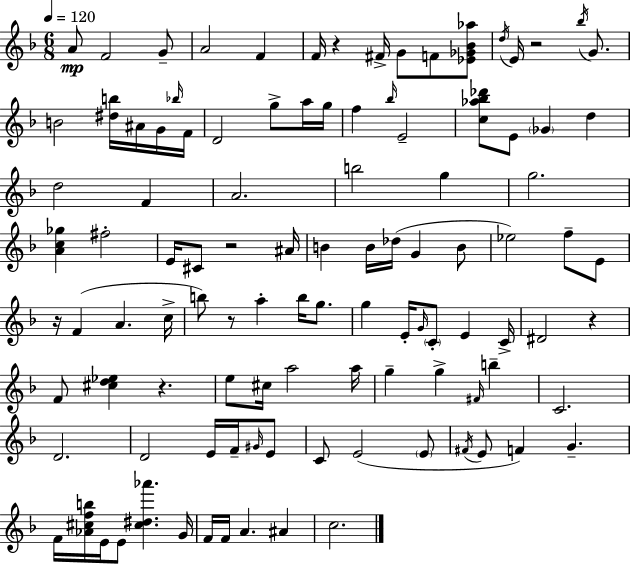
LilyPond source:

{
  \clef treble
  \numericTimeSignature
  \time 6/8
  \key d \minor
  \tempo 4 = 120
  a'8\mp f'2 g'8-- | a'2 f'4 | f'16 r4 fis'16-> g'8 f'8 <ees' ges' bes' aes''>8 | \acciaccatura { d''16 } e'16 r2 \acciaccatura { bes''16 } g'8. | \break b'2 <dis'' b''>16 ais'16 g'16 \grace { bes''16 } f'16 | d'2 g''8-> a''16 g''16 | f''4 \grace { bes''16 } e'2-- | <c'' aes'' bes'' des'''>8 e'8 \parenthesize ges'4 d''4 | \break d''2 f'4 | a'2. | b''2 g''4 | g''2. | \break <a' c'' ges''>4 fis''2-. | e'16 cis'8 r2 ais'16 | b'4 b'16 des''16( g'4 b'8 | ees''2) f''8-- e'8 | \break r16 f'4( a'4. c''16-> | b''8) r8 a''4-. b''16 g''8. | g''4 e'16-. \grace { g'16 } \parenthesize c'8-. e'4 c'16-> | dis'2 r4 | \break f'8 <cis'' d'' ees''>4 r4. | e''8 cis''16 a''2 a''16 | g''4-- g''4-> \grace { fis'16 } b''4-- | c'2. | \break d'2. | d'2 e'16 f'16-- \grace { gis'16 } e'8 | c'8 e'2( \parenthesize e'8 | \acciaccatura { fis'16 } e'8 f'4) g'4.-- | \break f'16 <aes' cis'' f'' b''>16 e'16 e'8 <cis'' dis'' aes'''>4. g'16 | f'16 f'16 a'4. ais'4 | c''2. | \bar "|."
}